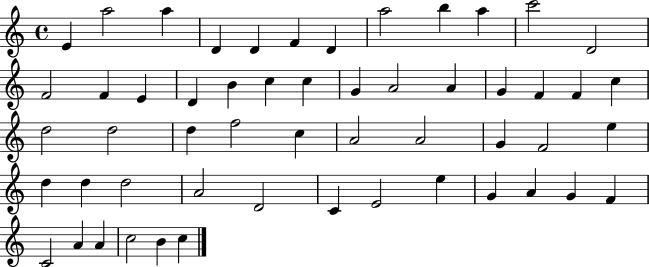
{
  \clef treble
  \time 4/4
  \defaultTimeSignature
  \key c \major
  e'4 a''2 a''4 | d'4 d'4 f'4 d'4 | a''2 b''4 a''4 | c'''2 d'2 | \break f'2 f'4 e'4 | d'4 b'4 c''4 c''4 | g'4 a'2 a'4 | g'4 f'4 f'4 c''4 | \break d''2 d''2 | d''4 f''2 c''4 | a'2 a'2 | g'4 f'2 e''4 | \break d''4 d''4 d''2 | a'2 d'2 | c'4 e'2 e''4 | g'4 a'4 g'4 f'4 | \break c'2 a'4 a'4 | c''2 b'4 c''4 | \bar "|."
}